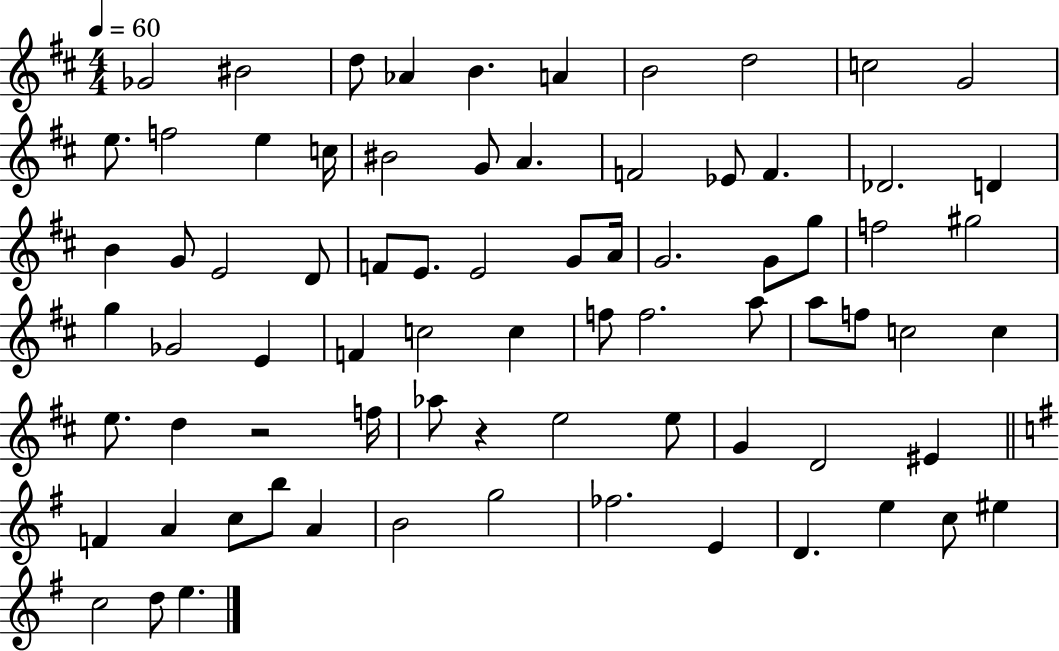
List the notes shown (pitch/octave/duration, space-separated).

Gb4/h B#4/h D5/e Ab4/q B4/q. A4/q B4/h D5/h C5/h G4/h E5/e. F5/h E5/q C5/s B#4/h G4/e A4/q. F4/h Eb4/e F4/q. Db4/h. D4/q B4/q G4/e E4/h D4/e F4/e E4/e. E4/h G4/e A4/s G4/h. G4/e G5/e F5/h G#5/h G5/q Gb4/h E4/q F4/q C5/h C5/q F5/e F5/h. A5/e A5/e F5/e C5/h C5/q E5/e. D5/q R/h F5/s Ab5/e R/q E5/h E5/e G4/q D4/h E#4/q F4/q A4/q C5/e B5/e A4/q B4/h G5/h Fb5/h. E4/q D4/q. E5/q C5/e E#5/q C5/h D5/e E5/q.